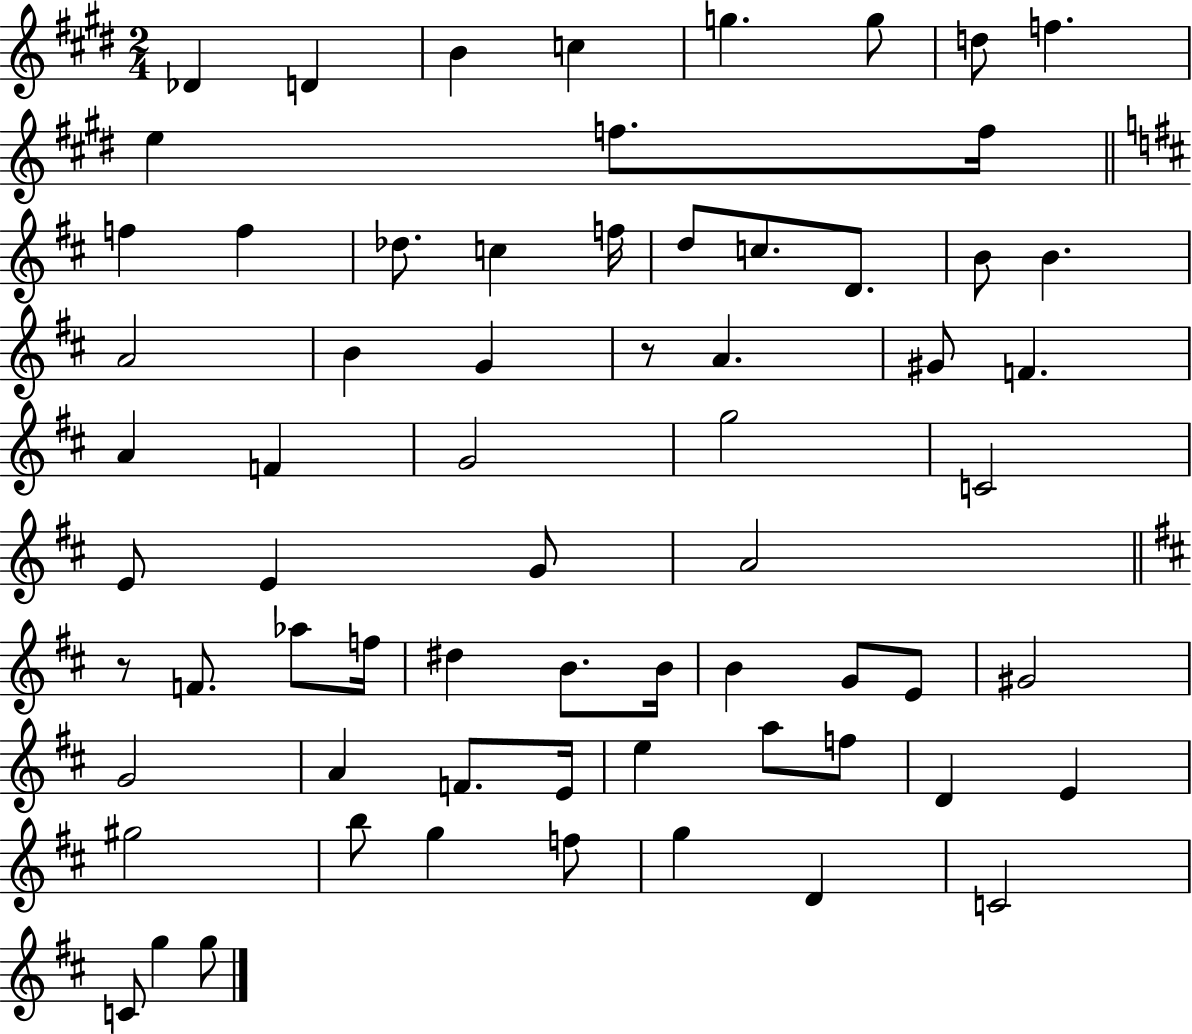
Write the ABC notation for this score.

X:1
T:
M:2/4
L:1/8
K:E
_D2 =D2 | B2 =c2 | =g3 =g | =d =f3 |
e2 =f3/2 =f/2 ||
K:D
=f2 =f2 | _d3/2 =c2 =f/2 | d =c3/2 D3/2 | B B3 |
A4 | B2 G2 | z A3 | ^G =F3 |
A2 =F2 | G4 | g4 | =C4 |
E E2 G | A4 ||
K:Bm
z =F3/2 _a =f/2 | ^d2 B3/2 B/2 | B2 G E | ^G4 |
G4 | A2 =F3/2 E/2 | e2 a =f | D2 E2 |
^g4 | b g2 =f | g2 D2 | =C4 |
=C g2 g |]